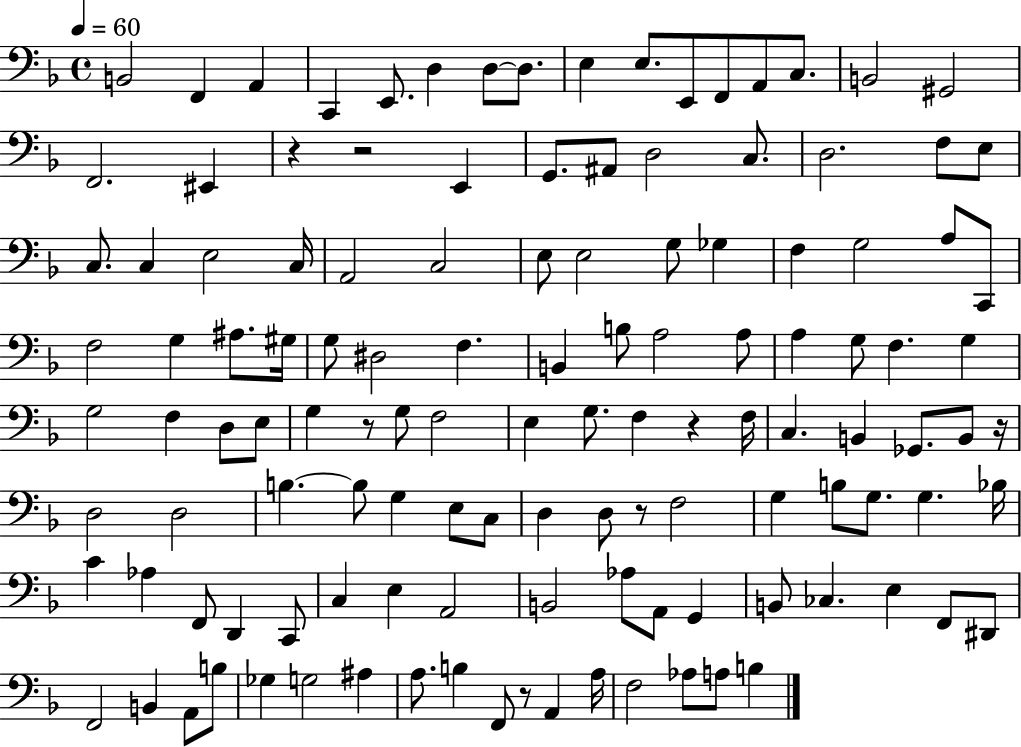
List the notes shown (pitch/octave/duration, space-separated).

B2/h F2/q A2/q C2/q E2/e. D3/q D3/e D3/e. E3/q E3/e. E2/e F2/e A2/e C3/e. B2/h G#2/h F2/h. E#2/q R/q R/h E2/q G2/e. A#2/e D3/h C3/e. D3/h. F3/e E3/e C3/e. C3/q E3/h C3/s A2/h C3/h E3/e E3/h G3/e Gb3/q F3/q G3/h A3/e C2/e F3/h G3/q A#3/e. G#3/s G3/e D#3/h F3/q. B2/q B3/e A3/h A3/e A3/q G3/e F3/q. G3/q G3/h F3/q D3/e E3/e G3/q R/e G3/e F3/h E3/q G3/e. F3/q R/q F3/s C3/q. B2/q Gb2/e. B2/e R/s D3/h D3/h B3/q. B3/e G3/q E3/e C3/e D3/q D3/e R/e F3/h G3/q B3/e G3/e. G3/q. Bb3/s C4/q Ab3/q F2/e D2/q C2/e C3/q E3/q A2/h B2/h Ab3/e A2/e G2/q B2/e Cb3/q. E3/q F2/e D#2/e F2/h B2/q A2/e B3/e Gb3/q G3/h A#3/q A3/e. B3/q F2/e R/e A2/q A3/s F3/h Ab3/e A3/e B3/q